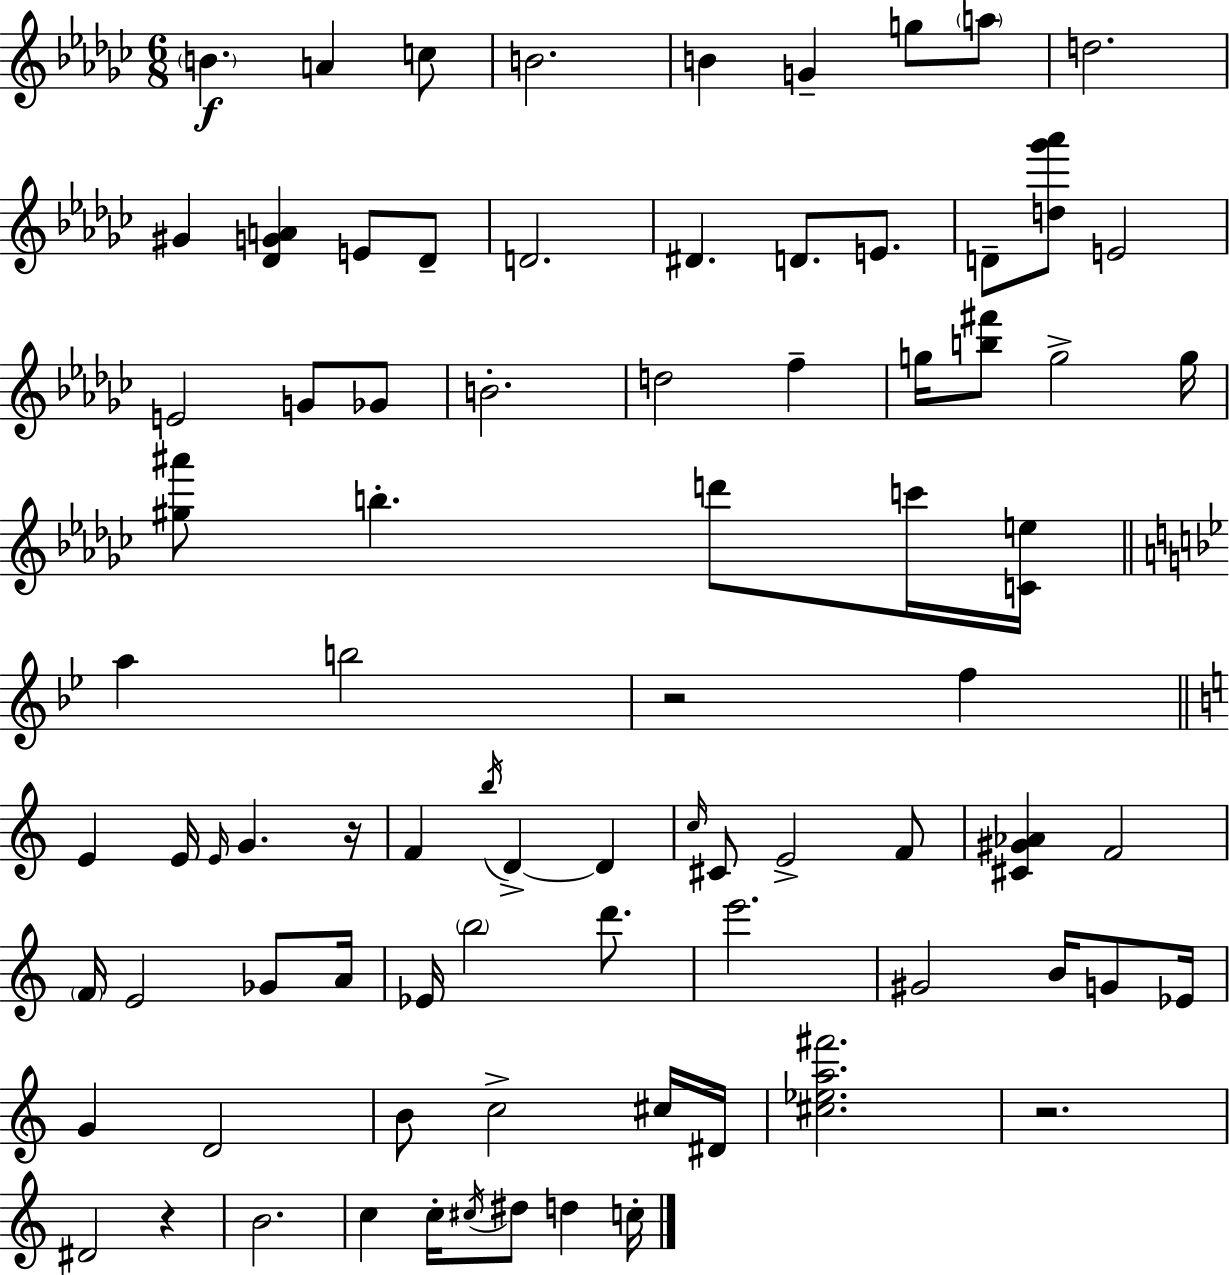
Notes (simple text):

B4/q. A4/q C5/e B4/h. B4/q G4/q G5/e A5/e D5/h. G#4/q [Db4,G4,A4]/q E4/e Db4/e D4/h. D#4/q. D4/e. E4/e. D4/e [D5,Gb6,Ab6]/e E4/h E4/h G4/e Gb4/e B4/h. D5/h F5/q G5/s [B5,F#6]/e G5/h G5/s [G#5,A#6]/e B5/q. D6/e C6/s [C4,E5]/s A5/q B5/h R/h F5/q E4/q E4/s {E4/s} G4/q. R/s F4/q {B5/s} D4/q D4/q {C5/s} C#4/e E4/h F4/e [C#4,G#4,Ab4]/q F4/h F4/s E4/h Gb4/e A4/s Eb4/s B5/h D6/e. E6/h. G#4/h B4/s G4/e Eb4/s G4/q D4/h B4/e C5/h C#5/s D#4/s [C#5,Eb5,A5,F#6]/h. R/h. D#4/h R/q B4/h. C5/q C5/s {C#5/s} D#5/e D5/q C5/s